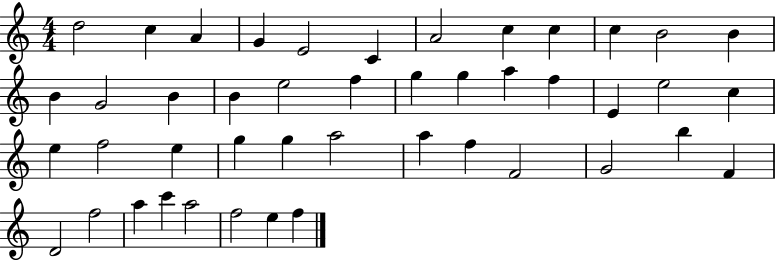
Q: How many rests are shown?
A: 0